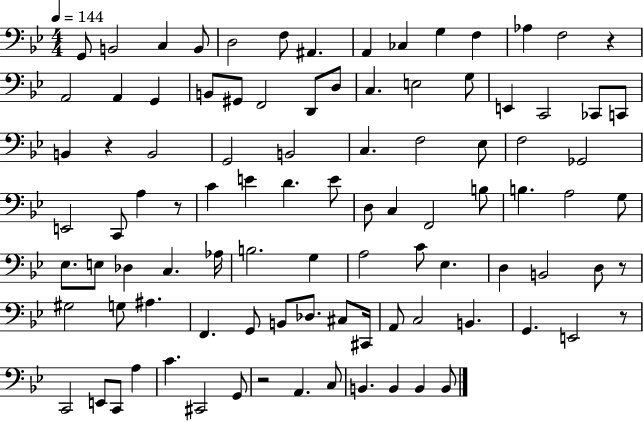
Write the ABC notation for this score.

X:1
T:
M:4/4
L:1/8
Q:1/4=144
K:Bb clef=bass
G,, =B,,4 C,2 =B,, | D,4 F, ^A,,3 | A,,2 _C,2 G,2 F,2 | _A,2 F,4 z2 |
A,,4 A,,2 G,,2 | =B,, ^G,, F,,4 D,, D, | C,3 =E,4 G, | =E,,2 C,,4 _C,, =C,, |
=B,,2 z2 =B,,4 | G,,4 =B,,4 | C,3 F,4 E, | F,4 _G,,4 |
=E,,4 C,, A,2 z | C2 =E2 D3 =E | D, C,2 F,,4 =B, | =B,3 A,4 G, |
E,3/2 =E, _D,2 C,3 _A,/2 | =B,6 G,2 | A,4 C E,3 | D,2 =B,,4 D, z |
^G,4 =G, ^A,3 | F,,3 G,, =B,, _D,3/2 ^C, ^C,,/2 | A,, C,4 =B,,3 | G,,3 =E,,4 z |
C,,4 =E,, C,, A,2 | C3 ^C,,4 G,, | z4 A,,3 C, | =B,,3 =B,,2 =B,,2 =B,, |]